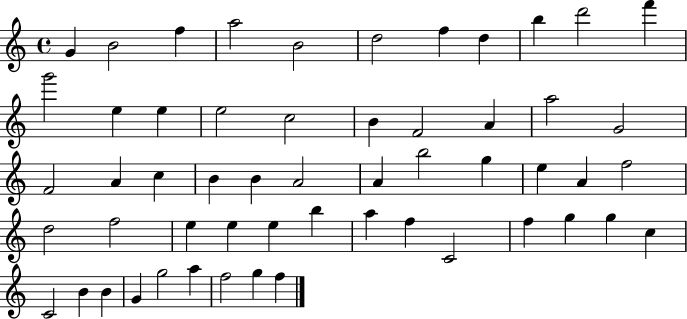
G4/q B4/h F5/q A5/h B4/h D5/h F5/q D5/q B5/q D6/h F6/q G6/h E5/q E5/q E5/h C5/h B4/q F4/h A4/q A5/h G4/h F4/h A4/q C5/q B4/q B4/q A4/h A4/q B5/h G5/q E5/q A4/q F5/h D5/h F5/h E5/q E5/q E5/q B5/q A5/q F5/q C4/h F5/q G5/q G5/q C5/q C4/h B4/q B4/q G4/q G5/h A5/q F5/h G5/q F5/q